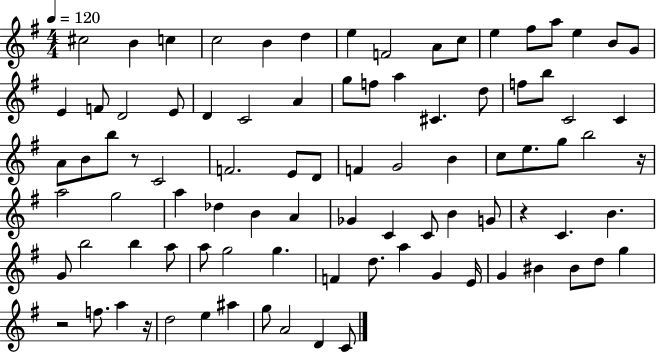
C#5/h B4/q C5/q C5/h B4/q D5/q E5/q F4/h A4/e C5/e E5/q F#5/e A5/e E5/q B4/e G4/e E4/q F4/e D4/h E4/e D4/q C4/h A4/q G5/e F5/e A5/q C#4/q. D5/e F5/e B5/e C4/h C4/q A4/e B4/e B5/e R/e C4/h F4/h. E4/e D4/e F4/q G4/h B4/q C5/e E5/e. G5/e B5/h R/s A5/h G5/h A5/q Db5/q B4/q A4/q Gb4/q C4/q C4/e B4/q G4/e R/q C4/q. B4/q. G4/e B5/h B5/q A5/e A5/e G5/h G5/q. F4/q D5/e. A5/q G4/q E4/s G4/q B#4/q B#4/e D5/e G5/q R/h F5/e. A5/q R/s D5/h E5/q A#5/q G5/e A4/h D4/q C4/e